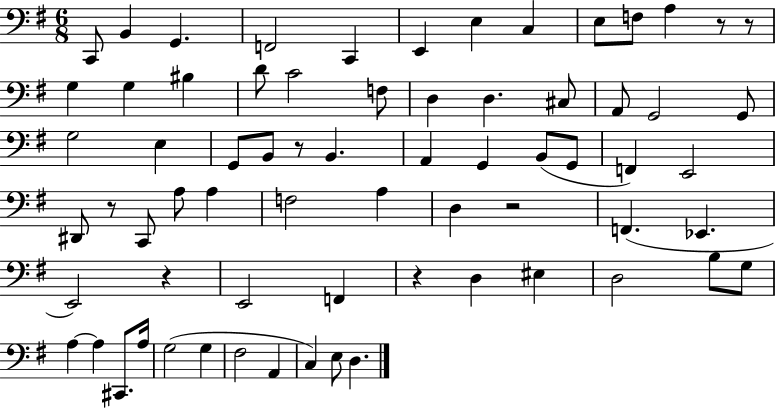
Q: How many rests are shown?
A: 7